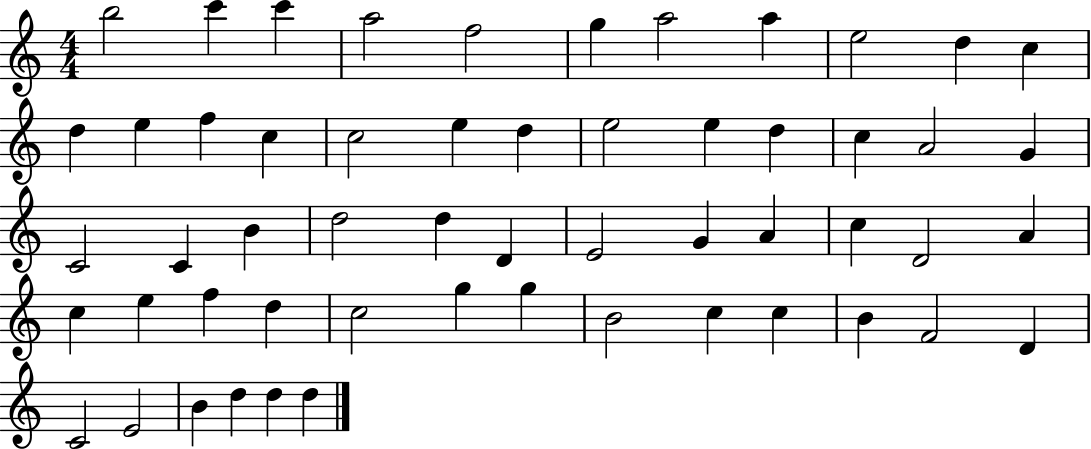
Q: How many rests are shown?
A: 0